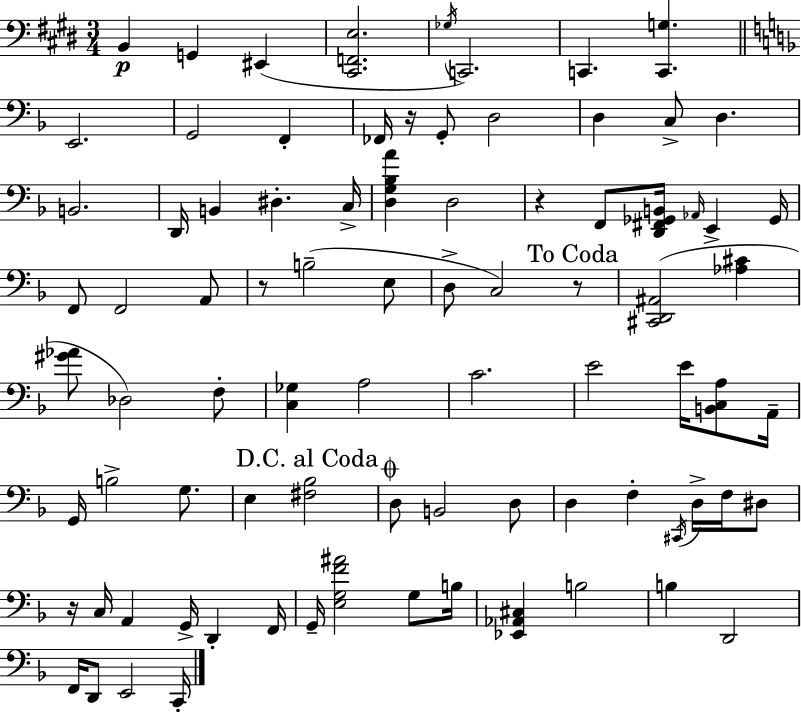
X:1
T:
M:3/4
L:1/8
K:E clef=bass
!p!B,,2 =G,,2 (^E,,2 | [C,,=F,,E,]6 | {/_G,/2} =C,,6) | =C,,3 [=C,,=G,]3 ||
K:F clef=bass
E,,6 | G,,4 .F,,2 | _F,,/2 z/2 .G,, D,4 | D,2 !accent!C, D,3 |
=B,,6 | D,,/2 =B,,2 .^D,3 !accent!C,/2 | [D,G,B,A]2 D,4 | z2 F,, [D,,^F,,_G,,=B,,]/2 {_A,,/2} !accent!E,,2 _G,,/2 |
F,, F,,4 A,, | z (!tenuto!=B,4 E, | !accent!D, C,4) z "^To Coda"| ([^C,,D,,^A,,]4 [_A,^C]2 |
[^G_A] _D,4) .F, | [C,_G,]2 A,4 | C6 | E4 E/2 [=B,,C,A,] !tenuto!A,,/2 |
G,,/2 !accent!=B,4 G,3/2 | E,2 [^F,B,]4 "^D.C. al Coda"| !coda!D, =B,,4 D, | D,2 .F,2 {/^C,,/2} !accent!D,/2 F,/2 ^D, |
z/2 C,/2 A,,2 !accent!G,,/2 .D,,2 F,,/2 | !tenuto!G,,/2 [E,G,F^A]4 G, =B,/2 | [_E,,_A,,^C,]2 =B,4 | =B,2 D,,4 |
F,,/2 D,, E,,4 .C,,/2 |]